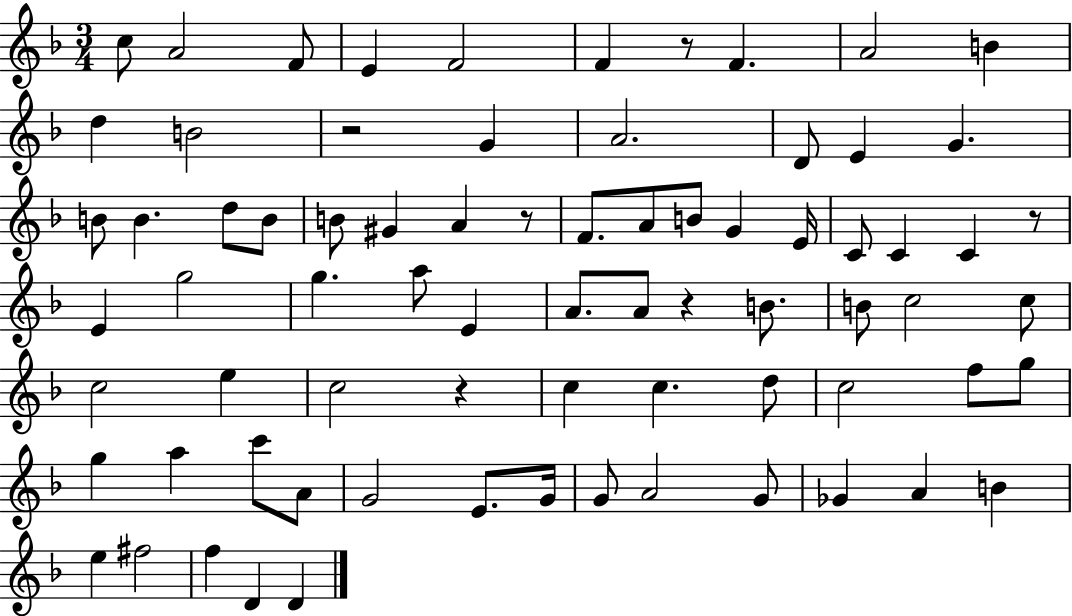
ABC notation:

X:1
T:
M:3/4
L:1/8
K:F
c A4 F | E2 F4 | F2 z F3 | A4 =B2 |
d2 =B4 | z4 G2 | A6 | D E2 G3 |
=B =B3 d =B | =B ^G2 A2 z | F3/2 A =B G2 E/2 | C C2 C2 z |
E2 g4 | g3 a E2 | A3/2 A z2 =B3/2 | =B c4 c |
c4 e2 | c4 z2 | c2 c3 d | c4 f g |
g2 a2 c' A | G4 E3/2 G/2 | G A4 G | _G2 A2 =B2 |
e2 ^f4 | f2 D2 D2 |]